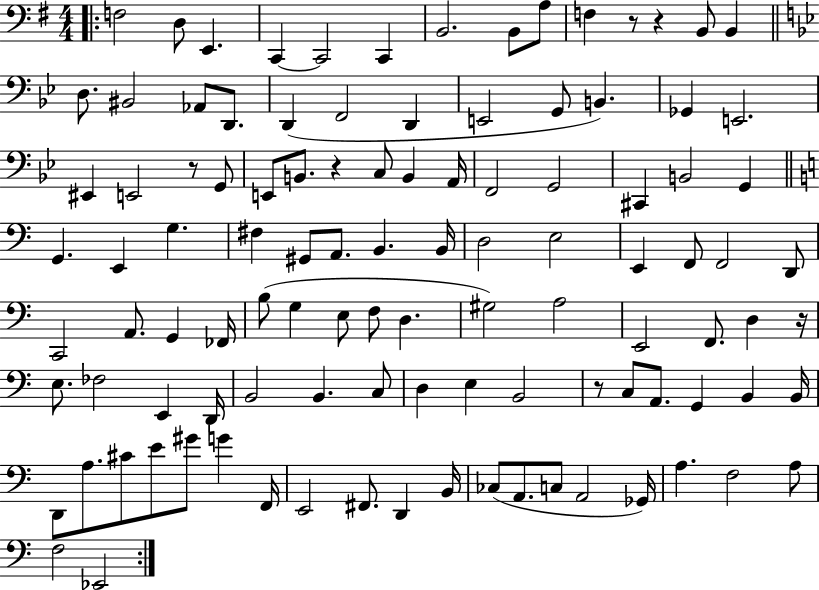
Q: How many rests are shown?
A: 6